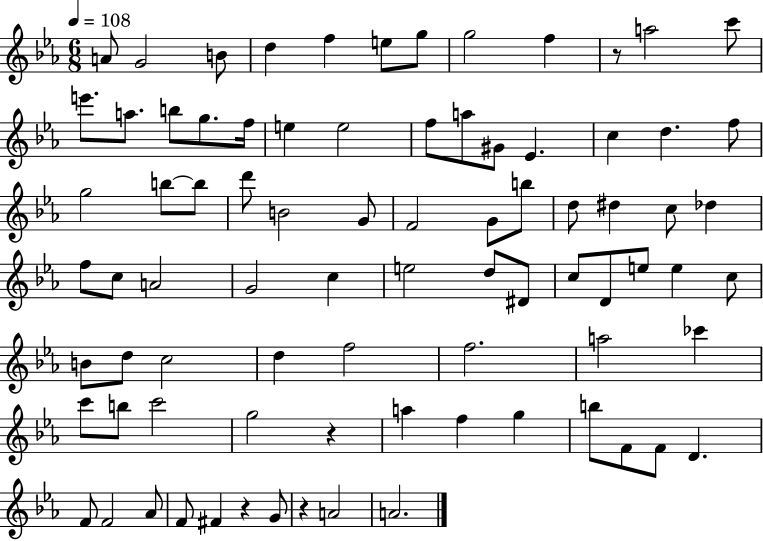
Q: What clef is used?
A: treble